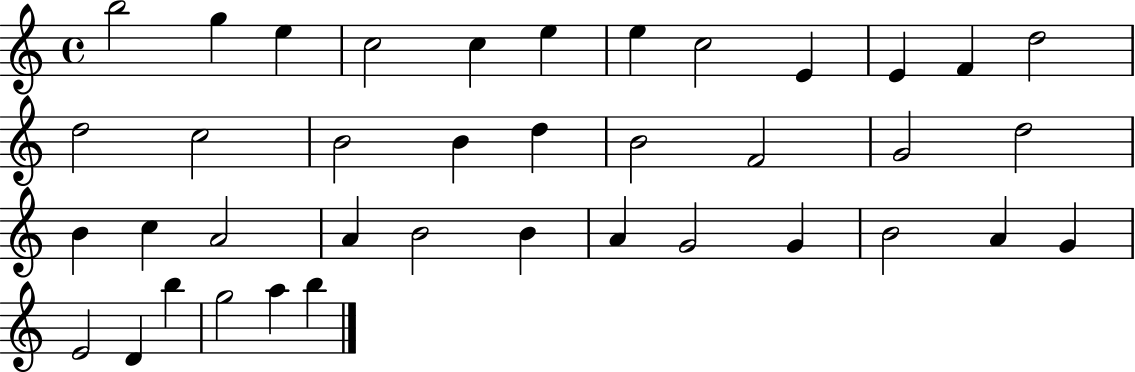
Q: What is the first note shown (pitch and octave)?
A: B5